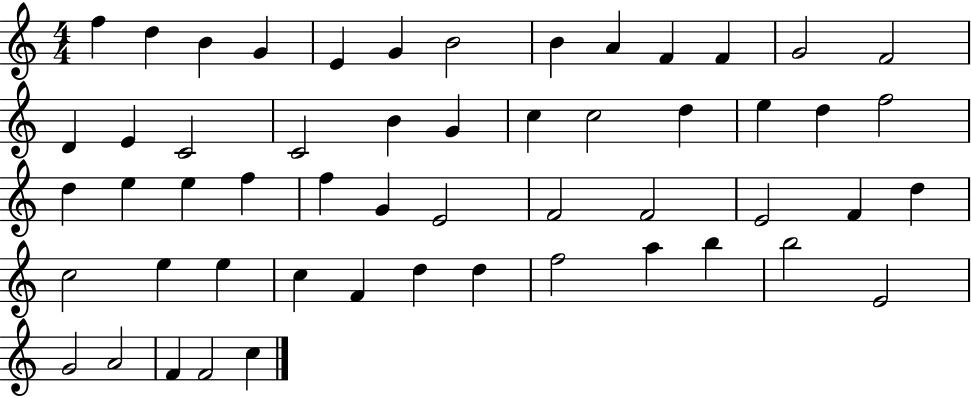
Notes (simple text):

F5/q D5/q B4/q G4/q E4/q G4/q B4/h B4/q A4/q F4/q F4/q G4/h F4/h D4/q E4/q C4/h C4/h B4/q G4/q C5/q C5/h D5/q E5/q D5/q F5/h D5/q E5/q E5/q F5/q F5/q G4/q E4/h F4/h F4/h E4/h F4/q D5/q C5/h E5/q E5/q C5/q F4/q D5/q D5/q F5/h A5/q B5/q B5/h E4/h G4/h A4/h F4/q F4/h C5/q